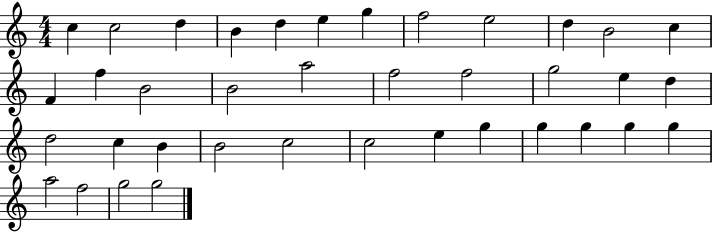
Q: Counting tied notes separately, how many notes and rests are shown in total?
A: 38